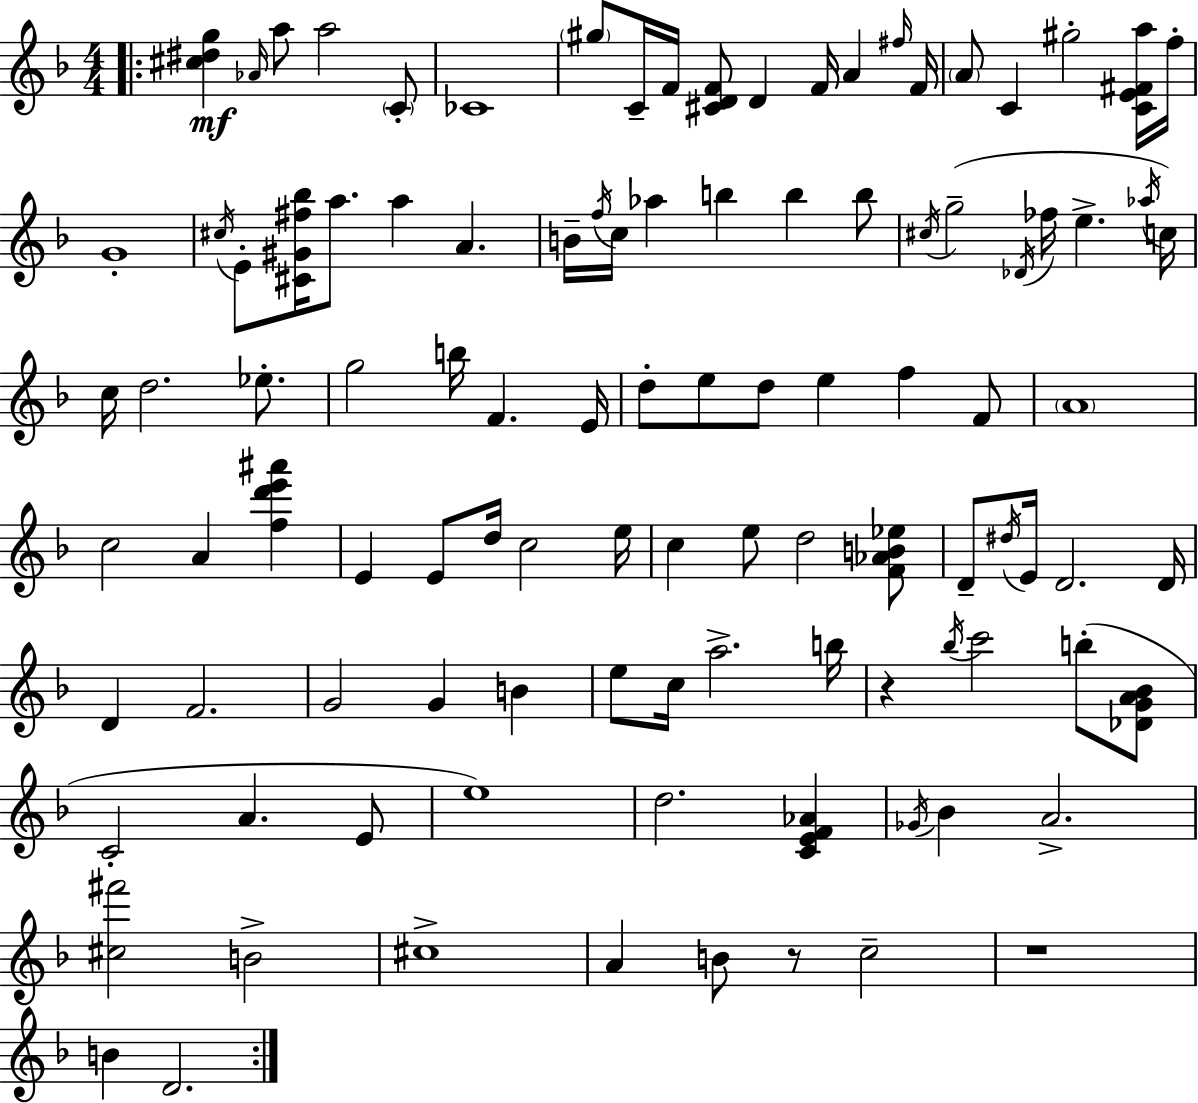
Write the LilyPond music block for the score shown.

{
  \clef treble
  \numericTimeSignature
  \time 4/4
  \key d \minor
  \repeat volta 2 { \bar ".|:" <cis'' dis'' g''>4\mf \grace { aes'16 } a''8 a''2 \parenthesize c'8-. | ces'1 | \parenthesize gis''8 c'16-- f'16 <cis' d' f'>8 d'4 f'16 a'4 \grace { fis''16 } f'16 | \parenthesize a'8 c'4 gis''2-. <c' e' fis' a''>16 f''16-. | \break g'1-. | \acciaccatura { cis''16 } e'8-. <cis' gis' fis'' bes''>16 a''8. a''4 a'4. | b'16-- \acciaccatura { f''16 } c''16 aes''4 b''4 b''4 b''8 | \acciaccatura { cis''16 } g''2--( \acciaccatura { des'16 } fes''16 e''4.-> \acciaccatura { aes''16 } c''16) | \break c''16 d''2. ees''8.-. | g''2 b''16 f'4. e'16 | d''8-. e''8 d''8 e''4 f''4 f'8 | \parenthesize a'1 | \break c''2 a'4 <f'' d''' e''' ais'''>4 | e'4 e'8 d''16 c''2 e''16 | c''4 e''8 d''2 <f' aes' b' ees''>8 | d'8-- \acciaccatura { dis''16 } e'16 d'2. d'16 | \break d'4 f'2. | g'2 g'4 b'4 | e''8 c''16 a''2.-> b''16 | r4 \acciaccatura { bes''16 } c'''2 b''8-.( <des' g' a' bes'>8 | \break c'2-. a'4. e'8 | e''1) | d''2. <c' e' f' aes'>4 | \acciaccatura { ges'16 } bes'4 a'2.-> | \break <cis'' fis'''>2 b'2-> | cis''1-> | a'4 b'8 r8 c''2-- | r1 | \break b'4 d'2. | }
}